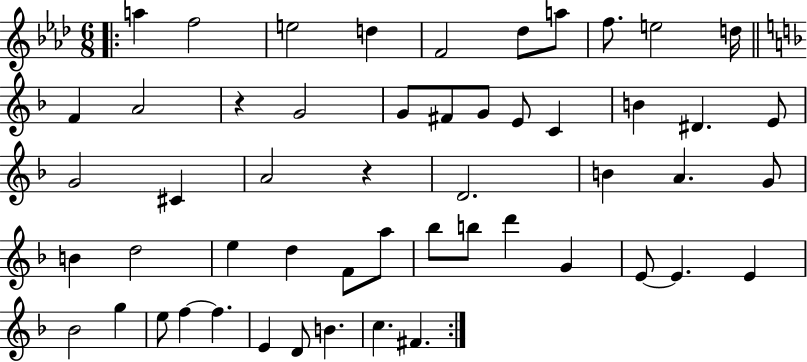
{
  \clef treble
  \numericTimeSignature
  \time 6/8
  \key aes \major
  \repeat volta 2 { \bar ".|:" a''4 f''2 | e''2 d''4 | f'2 des''8 a''8 | f''8. e''2 d''16 | \break \bar "||" \break \key f \major f'4 a'2 | r4 g'2 | g'8 fis'8 g'8 e'8 c'4 | b'4 dis'4. e'8 | \break g'2 cis'4 | a'2 r4 | d'2. | b'4 a'4. g'8 | \break b'4 d''2 | e''4 d''4 f'8 a''8 | bes''8 b''8 d'''4 g'4 | e'8~ e'4. e'4 | \break bes'2 g''4 | e''8 f''4~ f''4. | e'4 d'8 b'4. | c''4. fis'4. | \break }
}